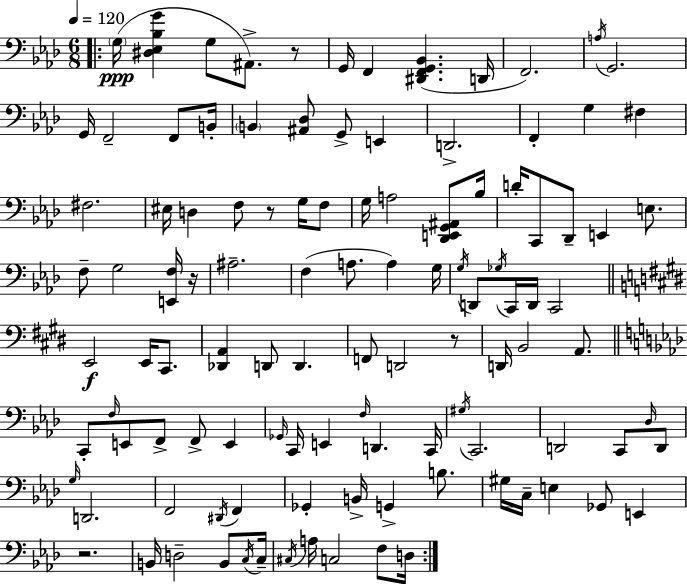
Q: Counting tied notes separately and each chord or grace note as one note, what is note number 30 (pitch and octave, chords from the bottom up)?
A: G3